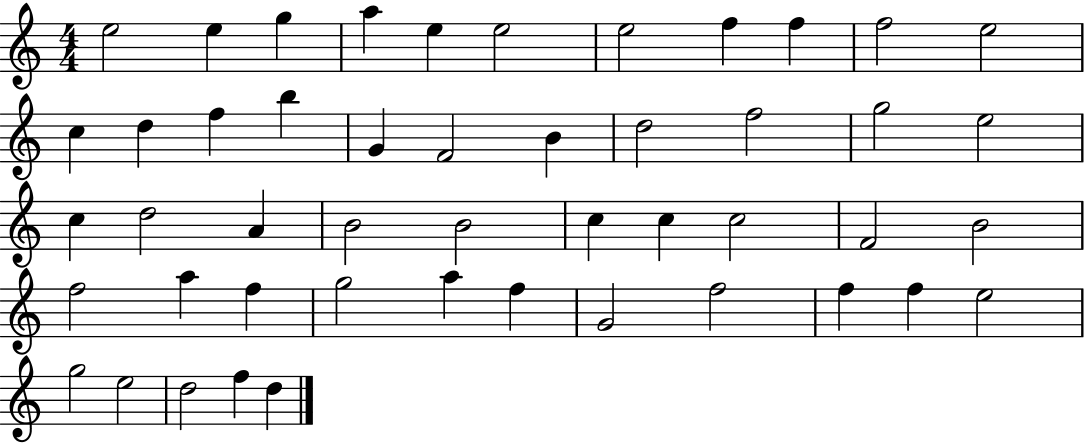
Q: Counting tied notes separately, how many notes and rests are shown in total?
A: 48